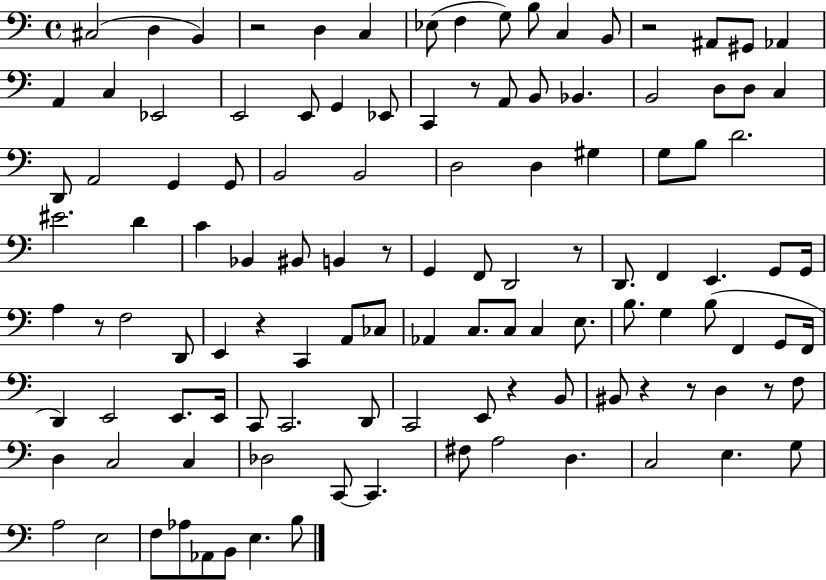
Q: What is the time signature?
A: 4/4